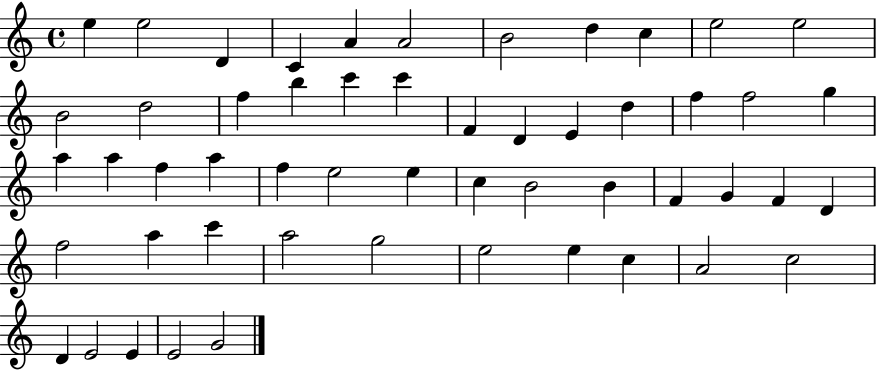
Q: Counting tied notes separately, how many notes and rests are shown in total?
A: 53